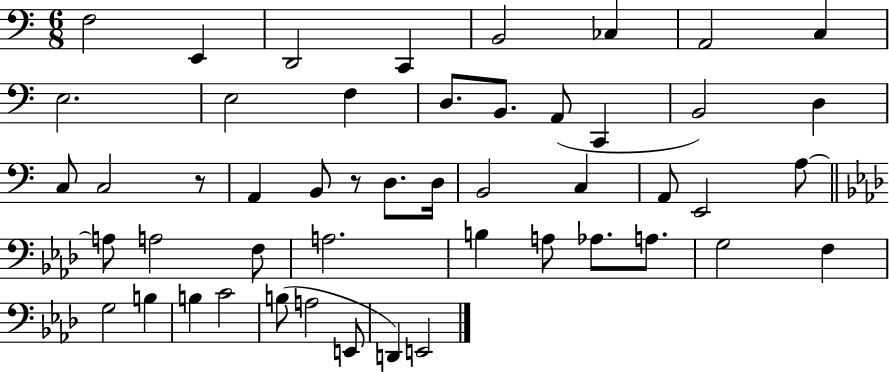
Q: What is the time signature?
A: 6/8